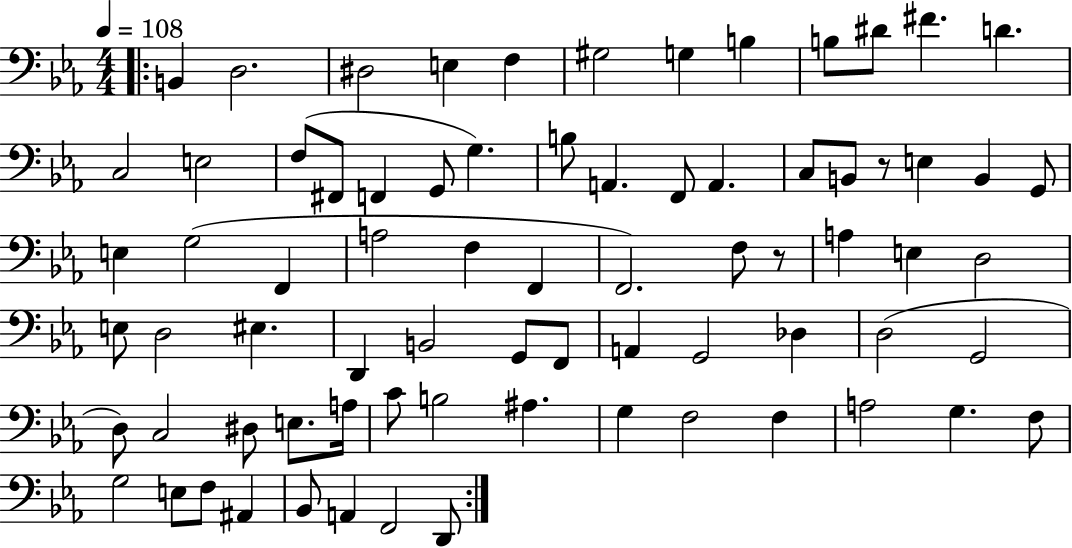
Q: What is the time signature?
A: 4/4